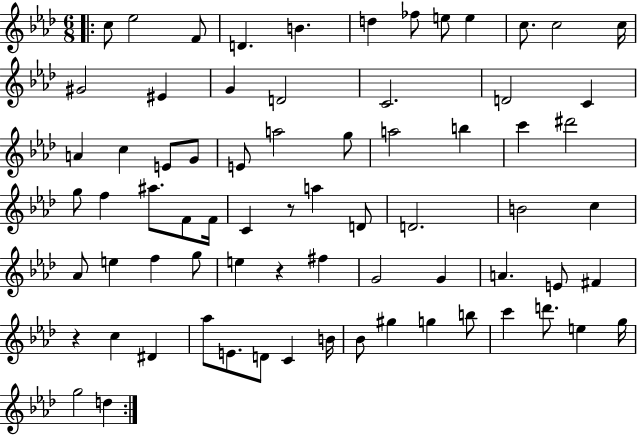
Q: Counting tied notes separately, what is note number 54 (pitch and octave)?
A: D#4